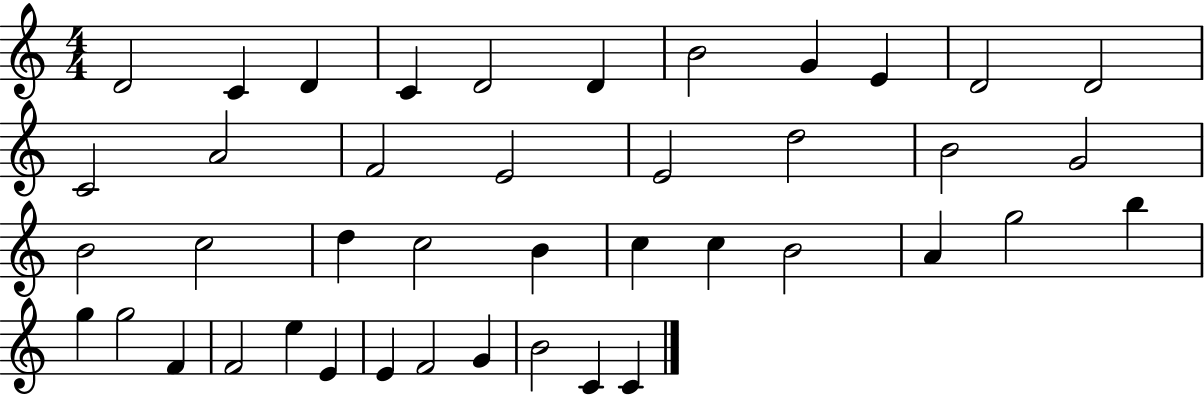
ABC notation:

X:1
T:
M:4/4
L:1/8
K:C
D4 C2 D2 | C2 D4 D2 | B4 G2 E2 | D4 D4 |
C4 A4 | F4 E4 | E4 d4 | B4 G4 |
B4 c4 | d2 c4 B2 | c2 c2 B4 | A2 g4 b2 |
g2 g4 F2 | F4 e2 E2 | E2 F4 G2 | B4 C2 C2 |]